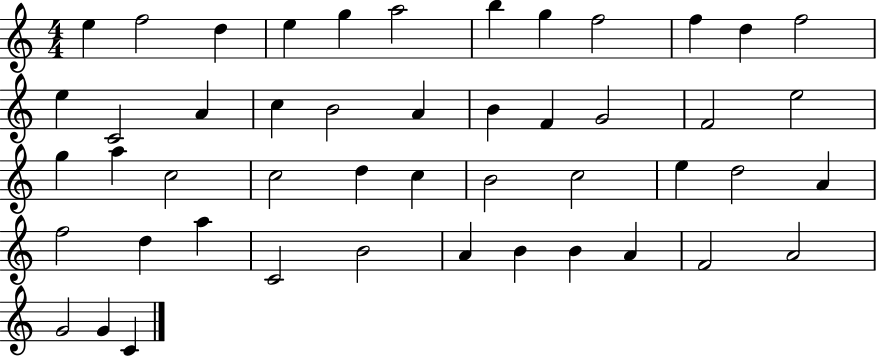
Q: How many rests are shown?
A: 0